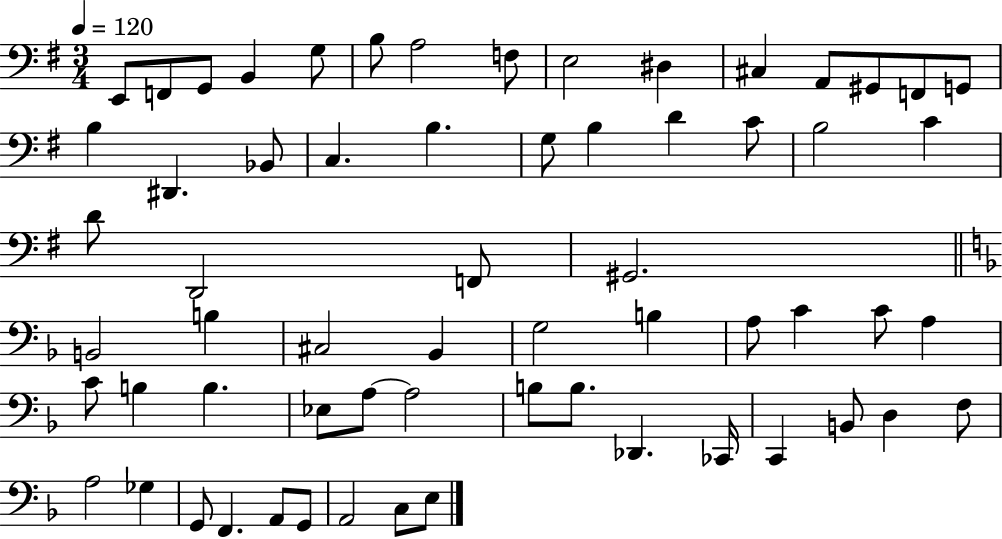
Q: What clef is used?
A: bass